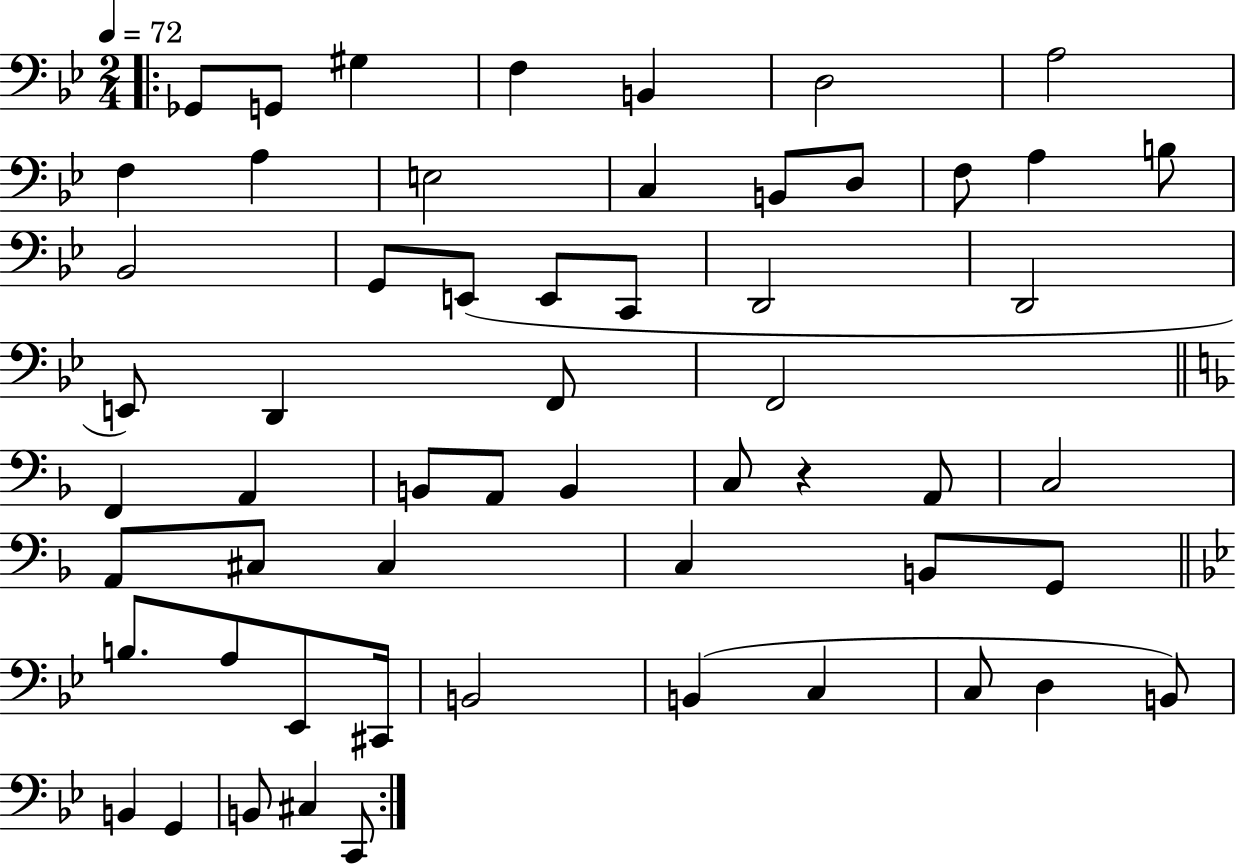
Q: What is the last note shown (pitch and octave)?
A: C2